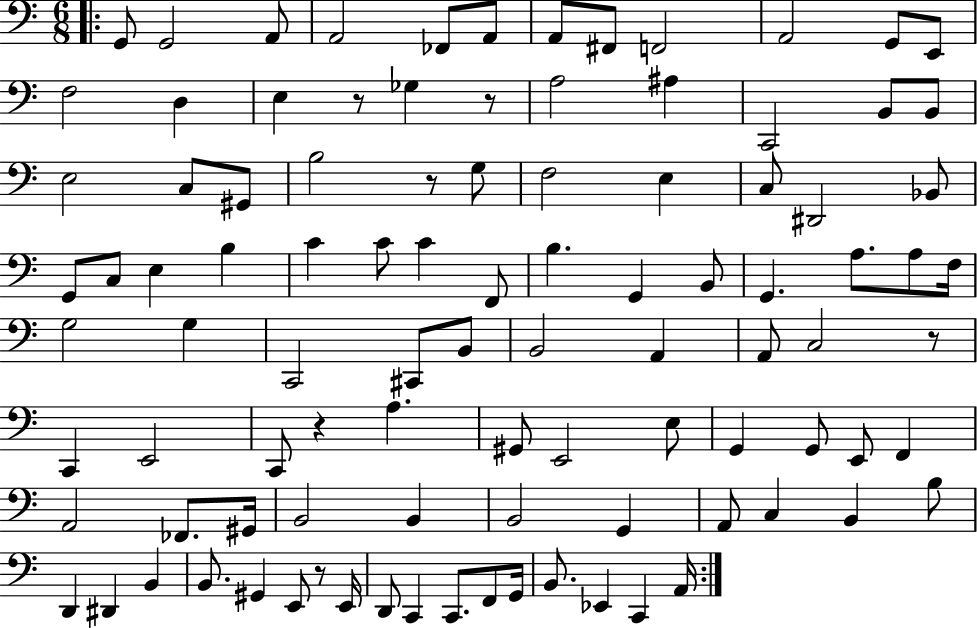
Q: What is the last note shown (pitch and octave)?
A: A2